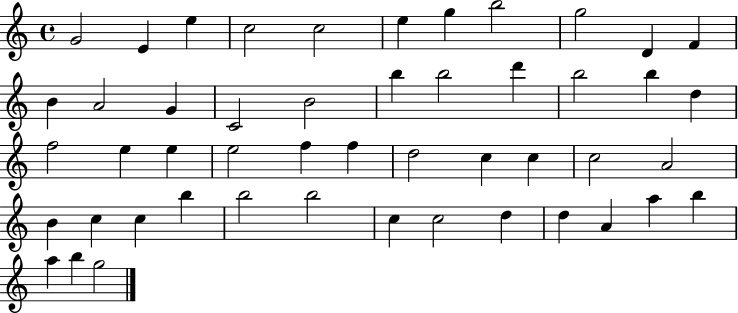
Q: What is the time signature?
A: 4/4